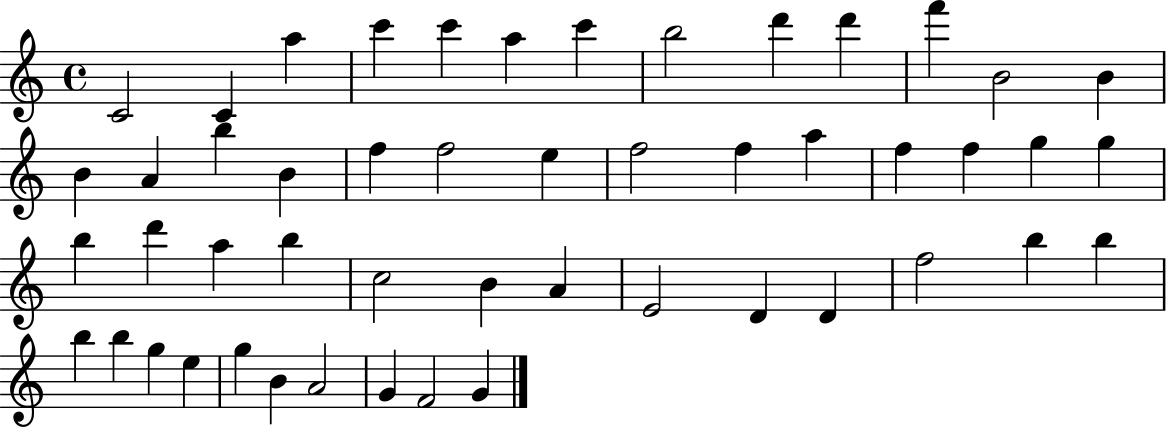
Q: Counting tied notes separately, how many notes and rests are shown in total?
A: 50